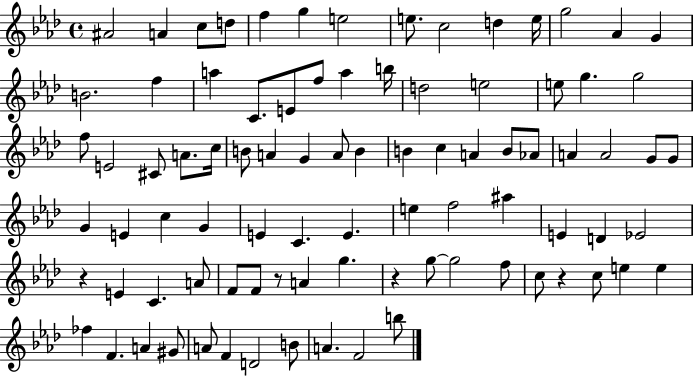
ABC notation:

X:1
T:
M:C
L:1/8
K:Ab
^A4 =A2 c =d | f2 g2 =e4 | =e3/2 c4 =d2 =e/2 | g4 A2 G2 |
=B6 f2 | =a2 C3/2 =E f =a2 =b/2 | =d4 =e4 | =e g3 g4 |
f =E4 ^C =A3/2 =c/2 | =B =A2 G2 =A =B2 | =B2 c2 =A2 =B _A | =A2 =A4 G G |
G2 =E2 c2 G2 | =E2 C3 =E3 | =e2 f4 ^a2 | =E2 =D2 _E4 |
z2 =E2 C3 =A | F F z =A2 g3 | z2 g- g4 f | c z2 c =e2 =e2 |
_f2 =F3 =A2 ^G | =A F2 =D4 =B | =A3 F4 =b |]